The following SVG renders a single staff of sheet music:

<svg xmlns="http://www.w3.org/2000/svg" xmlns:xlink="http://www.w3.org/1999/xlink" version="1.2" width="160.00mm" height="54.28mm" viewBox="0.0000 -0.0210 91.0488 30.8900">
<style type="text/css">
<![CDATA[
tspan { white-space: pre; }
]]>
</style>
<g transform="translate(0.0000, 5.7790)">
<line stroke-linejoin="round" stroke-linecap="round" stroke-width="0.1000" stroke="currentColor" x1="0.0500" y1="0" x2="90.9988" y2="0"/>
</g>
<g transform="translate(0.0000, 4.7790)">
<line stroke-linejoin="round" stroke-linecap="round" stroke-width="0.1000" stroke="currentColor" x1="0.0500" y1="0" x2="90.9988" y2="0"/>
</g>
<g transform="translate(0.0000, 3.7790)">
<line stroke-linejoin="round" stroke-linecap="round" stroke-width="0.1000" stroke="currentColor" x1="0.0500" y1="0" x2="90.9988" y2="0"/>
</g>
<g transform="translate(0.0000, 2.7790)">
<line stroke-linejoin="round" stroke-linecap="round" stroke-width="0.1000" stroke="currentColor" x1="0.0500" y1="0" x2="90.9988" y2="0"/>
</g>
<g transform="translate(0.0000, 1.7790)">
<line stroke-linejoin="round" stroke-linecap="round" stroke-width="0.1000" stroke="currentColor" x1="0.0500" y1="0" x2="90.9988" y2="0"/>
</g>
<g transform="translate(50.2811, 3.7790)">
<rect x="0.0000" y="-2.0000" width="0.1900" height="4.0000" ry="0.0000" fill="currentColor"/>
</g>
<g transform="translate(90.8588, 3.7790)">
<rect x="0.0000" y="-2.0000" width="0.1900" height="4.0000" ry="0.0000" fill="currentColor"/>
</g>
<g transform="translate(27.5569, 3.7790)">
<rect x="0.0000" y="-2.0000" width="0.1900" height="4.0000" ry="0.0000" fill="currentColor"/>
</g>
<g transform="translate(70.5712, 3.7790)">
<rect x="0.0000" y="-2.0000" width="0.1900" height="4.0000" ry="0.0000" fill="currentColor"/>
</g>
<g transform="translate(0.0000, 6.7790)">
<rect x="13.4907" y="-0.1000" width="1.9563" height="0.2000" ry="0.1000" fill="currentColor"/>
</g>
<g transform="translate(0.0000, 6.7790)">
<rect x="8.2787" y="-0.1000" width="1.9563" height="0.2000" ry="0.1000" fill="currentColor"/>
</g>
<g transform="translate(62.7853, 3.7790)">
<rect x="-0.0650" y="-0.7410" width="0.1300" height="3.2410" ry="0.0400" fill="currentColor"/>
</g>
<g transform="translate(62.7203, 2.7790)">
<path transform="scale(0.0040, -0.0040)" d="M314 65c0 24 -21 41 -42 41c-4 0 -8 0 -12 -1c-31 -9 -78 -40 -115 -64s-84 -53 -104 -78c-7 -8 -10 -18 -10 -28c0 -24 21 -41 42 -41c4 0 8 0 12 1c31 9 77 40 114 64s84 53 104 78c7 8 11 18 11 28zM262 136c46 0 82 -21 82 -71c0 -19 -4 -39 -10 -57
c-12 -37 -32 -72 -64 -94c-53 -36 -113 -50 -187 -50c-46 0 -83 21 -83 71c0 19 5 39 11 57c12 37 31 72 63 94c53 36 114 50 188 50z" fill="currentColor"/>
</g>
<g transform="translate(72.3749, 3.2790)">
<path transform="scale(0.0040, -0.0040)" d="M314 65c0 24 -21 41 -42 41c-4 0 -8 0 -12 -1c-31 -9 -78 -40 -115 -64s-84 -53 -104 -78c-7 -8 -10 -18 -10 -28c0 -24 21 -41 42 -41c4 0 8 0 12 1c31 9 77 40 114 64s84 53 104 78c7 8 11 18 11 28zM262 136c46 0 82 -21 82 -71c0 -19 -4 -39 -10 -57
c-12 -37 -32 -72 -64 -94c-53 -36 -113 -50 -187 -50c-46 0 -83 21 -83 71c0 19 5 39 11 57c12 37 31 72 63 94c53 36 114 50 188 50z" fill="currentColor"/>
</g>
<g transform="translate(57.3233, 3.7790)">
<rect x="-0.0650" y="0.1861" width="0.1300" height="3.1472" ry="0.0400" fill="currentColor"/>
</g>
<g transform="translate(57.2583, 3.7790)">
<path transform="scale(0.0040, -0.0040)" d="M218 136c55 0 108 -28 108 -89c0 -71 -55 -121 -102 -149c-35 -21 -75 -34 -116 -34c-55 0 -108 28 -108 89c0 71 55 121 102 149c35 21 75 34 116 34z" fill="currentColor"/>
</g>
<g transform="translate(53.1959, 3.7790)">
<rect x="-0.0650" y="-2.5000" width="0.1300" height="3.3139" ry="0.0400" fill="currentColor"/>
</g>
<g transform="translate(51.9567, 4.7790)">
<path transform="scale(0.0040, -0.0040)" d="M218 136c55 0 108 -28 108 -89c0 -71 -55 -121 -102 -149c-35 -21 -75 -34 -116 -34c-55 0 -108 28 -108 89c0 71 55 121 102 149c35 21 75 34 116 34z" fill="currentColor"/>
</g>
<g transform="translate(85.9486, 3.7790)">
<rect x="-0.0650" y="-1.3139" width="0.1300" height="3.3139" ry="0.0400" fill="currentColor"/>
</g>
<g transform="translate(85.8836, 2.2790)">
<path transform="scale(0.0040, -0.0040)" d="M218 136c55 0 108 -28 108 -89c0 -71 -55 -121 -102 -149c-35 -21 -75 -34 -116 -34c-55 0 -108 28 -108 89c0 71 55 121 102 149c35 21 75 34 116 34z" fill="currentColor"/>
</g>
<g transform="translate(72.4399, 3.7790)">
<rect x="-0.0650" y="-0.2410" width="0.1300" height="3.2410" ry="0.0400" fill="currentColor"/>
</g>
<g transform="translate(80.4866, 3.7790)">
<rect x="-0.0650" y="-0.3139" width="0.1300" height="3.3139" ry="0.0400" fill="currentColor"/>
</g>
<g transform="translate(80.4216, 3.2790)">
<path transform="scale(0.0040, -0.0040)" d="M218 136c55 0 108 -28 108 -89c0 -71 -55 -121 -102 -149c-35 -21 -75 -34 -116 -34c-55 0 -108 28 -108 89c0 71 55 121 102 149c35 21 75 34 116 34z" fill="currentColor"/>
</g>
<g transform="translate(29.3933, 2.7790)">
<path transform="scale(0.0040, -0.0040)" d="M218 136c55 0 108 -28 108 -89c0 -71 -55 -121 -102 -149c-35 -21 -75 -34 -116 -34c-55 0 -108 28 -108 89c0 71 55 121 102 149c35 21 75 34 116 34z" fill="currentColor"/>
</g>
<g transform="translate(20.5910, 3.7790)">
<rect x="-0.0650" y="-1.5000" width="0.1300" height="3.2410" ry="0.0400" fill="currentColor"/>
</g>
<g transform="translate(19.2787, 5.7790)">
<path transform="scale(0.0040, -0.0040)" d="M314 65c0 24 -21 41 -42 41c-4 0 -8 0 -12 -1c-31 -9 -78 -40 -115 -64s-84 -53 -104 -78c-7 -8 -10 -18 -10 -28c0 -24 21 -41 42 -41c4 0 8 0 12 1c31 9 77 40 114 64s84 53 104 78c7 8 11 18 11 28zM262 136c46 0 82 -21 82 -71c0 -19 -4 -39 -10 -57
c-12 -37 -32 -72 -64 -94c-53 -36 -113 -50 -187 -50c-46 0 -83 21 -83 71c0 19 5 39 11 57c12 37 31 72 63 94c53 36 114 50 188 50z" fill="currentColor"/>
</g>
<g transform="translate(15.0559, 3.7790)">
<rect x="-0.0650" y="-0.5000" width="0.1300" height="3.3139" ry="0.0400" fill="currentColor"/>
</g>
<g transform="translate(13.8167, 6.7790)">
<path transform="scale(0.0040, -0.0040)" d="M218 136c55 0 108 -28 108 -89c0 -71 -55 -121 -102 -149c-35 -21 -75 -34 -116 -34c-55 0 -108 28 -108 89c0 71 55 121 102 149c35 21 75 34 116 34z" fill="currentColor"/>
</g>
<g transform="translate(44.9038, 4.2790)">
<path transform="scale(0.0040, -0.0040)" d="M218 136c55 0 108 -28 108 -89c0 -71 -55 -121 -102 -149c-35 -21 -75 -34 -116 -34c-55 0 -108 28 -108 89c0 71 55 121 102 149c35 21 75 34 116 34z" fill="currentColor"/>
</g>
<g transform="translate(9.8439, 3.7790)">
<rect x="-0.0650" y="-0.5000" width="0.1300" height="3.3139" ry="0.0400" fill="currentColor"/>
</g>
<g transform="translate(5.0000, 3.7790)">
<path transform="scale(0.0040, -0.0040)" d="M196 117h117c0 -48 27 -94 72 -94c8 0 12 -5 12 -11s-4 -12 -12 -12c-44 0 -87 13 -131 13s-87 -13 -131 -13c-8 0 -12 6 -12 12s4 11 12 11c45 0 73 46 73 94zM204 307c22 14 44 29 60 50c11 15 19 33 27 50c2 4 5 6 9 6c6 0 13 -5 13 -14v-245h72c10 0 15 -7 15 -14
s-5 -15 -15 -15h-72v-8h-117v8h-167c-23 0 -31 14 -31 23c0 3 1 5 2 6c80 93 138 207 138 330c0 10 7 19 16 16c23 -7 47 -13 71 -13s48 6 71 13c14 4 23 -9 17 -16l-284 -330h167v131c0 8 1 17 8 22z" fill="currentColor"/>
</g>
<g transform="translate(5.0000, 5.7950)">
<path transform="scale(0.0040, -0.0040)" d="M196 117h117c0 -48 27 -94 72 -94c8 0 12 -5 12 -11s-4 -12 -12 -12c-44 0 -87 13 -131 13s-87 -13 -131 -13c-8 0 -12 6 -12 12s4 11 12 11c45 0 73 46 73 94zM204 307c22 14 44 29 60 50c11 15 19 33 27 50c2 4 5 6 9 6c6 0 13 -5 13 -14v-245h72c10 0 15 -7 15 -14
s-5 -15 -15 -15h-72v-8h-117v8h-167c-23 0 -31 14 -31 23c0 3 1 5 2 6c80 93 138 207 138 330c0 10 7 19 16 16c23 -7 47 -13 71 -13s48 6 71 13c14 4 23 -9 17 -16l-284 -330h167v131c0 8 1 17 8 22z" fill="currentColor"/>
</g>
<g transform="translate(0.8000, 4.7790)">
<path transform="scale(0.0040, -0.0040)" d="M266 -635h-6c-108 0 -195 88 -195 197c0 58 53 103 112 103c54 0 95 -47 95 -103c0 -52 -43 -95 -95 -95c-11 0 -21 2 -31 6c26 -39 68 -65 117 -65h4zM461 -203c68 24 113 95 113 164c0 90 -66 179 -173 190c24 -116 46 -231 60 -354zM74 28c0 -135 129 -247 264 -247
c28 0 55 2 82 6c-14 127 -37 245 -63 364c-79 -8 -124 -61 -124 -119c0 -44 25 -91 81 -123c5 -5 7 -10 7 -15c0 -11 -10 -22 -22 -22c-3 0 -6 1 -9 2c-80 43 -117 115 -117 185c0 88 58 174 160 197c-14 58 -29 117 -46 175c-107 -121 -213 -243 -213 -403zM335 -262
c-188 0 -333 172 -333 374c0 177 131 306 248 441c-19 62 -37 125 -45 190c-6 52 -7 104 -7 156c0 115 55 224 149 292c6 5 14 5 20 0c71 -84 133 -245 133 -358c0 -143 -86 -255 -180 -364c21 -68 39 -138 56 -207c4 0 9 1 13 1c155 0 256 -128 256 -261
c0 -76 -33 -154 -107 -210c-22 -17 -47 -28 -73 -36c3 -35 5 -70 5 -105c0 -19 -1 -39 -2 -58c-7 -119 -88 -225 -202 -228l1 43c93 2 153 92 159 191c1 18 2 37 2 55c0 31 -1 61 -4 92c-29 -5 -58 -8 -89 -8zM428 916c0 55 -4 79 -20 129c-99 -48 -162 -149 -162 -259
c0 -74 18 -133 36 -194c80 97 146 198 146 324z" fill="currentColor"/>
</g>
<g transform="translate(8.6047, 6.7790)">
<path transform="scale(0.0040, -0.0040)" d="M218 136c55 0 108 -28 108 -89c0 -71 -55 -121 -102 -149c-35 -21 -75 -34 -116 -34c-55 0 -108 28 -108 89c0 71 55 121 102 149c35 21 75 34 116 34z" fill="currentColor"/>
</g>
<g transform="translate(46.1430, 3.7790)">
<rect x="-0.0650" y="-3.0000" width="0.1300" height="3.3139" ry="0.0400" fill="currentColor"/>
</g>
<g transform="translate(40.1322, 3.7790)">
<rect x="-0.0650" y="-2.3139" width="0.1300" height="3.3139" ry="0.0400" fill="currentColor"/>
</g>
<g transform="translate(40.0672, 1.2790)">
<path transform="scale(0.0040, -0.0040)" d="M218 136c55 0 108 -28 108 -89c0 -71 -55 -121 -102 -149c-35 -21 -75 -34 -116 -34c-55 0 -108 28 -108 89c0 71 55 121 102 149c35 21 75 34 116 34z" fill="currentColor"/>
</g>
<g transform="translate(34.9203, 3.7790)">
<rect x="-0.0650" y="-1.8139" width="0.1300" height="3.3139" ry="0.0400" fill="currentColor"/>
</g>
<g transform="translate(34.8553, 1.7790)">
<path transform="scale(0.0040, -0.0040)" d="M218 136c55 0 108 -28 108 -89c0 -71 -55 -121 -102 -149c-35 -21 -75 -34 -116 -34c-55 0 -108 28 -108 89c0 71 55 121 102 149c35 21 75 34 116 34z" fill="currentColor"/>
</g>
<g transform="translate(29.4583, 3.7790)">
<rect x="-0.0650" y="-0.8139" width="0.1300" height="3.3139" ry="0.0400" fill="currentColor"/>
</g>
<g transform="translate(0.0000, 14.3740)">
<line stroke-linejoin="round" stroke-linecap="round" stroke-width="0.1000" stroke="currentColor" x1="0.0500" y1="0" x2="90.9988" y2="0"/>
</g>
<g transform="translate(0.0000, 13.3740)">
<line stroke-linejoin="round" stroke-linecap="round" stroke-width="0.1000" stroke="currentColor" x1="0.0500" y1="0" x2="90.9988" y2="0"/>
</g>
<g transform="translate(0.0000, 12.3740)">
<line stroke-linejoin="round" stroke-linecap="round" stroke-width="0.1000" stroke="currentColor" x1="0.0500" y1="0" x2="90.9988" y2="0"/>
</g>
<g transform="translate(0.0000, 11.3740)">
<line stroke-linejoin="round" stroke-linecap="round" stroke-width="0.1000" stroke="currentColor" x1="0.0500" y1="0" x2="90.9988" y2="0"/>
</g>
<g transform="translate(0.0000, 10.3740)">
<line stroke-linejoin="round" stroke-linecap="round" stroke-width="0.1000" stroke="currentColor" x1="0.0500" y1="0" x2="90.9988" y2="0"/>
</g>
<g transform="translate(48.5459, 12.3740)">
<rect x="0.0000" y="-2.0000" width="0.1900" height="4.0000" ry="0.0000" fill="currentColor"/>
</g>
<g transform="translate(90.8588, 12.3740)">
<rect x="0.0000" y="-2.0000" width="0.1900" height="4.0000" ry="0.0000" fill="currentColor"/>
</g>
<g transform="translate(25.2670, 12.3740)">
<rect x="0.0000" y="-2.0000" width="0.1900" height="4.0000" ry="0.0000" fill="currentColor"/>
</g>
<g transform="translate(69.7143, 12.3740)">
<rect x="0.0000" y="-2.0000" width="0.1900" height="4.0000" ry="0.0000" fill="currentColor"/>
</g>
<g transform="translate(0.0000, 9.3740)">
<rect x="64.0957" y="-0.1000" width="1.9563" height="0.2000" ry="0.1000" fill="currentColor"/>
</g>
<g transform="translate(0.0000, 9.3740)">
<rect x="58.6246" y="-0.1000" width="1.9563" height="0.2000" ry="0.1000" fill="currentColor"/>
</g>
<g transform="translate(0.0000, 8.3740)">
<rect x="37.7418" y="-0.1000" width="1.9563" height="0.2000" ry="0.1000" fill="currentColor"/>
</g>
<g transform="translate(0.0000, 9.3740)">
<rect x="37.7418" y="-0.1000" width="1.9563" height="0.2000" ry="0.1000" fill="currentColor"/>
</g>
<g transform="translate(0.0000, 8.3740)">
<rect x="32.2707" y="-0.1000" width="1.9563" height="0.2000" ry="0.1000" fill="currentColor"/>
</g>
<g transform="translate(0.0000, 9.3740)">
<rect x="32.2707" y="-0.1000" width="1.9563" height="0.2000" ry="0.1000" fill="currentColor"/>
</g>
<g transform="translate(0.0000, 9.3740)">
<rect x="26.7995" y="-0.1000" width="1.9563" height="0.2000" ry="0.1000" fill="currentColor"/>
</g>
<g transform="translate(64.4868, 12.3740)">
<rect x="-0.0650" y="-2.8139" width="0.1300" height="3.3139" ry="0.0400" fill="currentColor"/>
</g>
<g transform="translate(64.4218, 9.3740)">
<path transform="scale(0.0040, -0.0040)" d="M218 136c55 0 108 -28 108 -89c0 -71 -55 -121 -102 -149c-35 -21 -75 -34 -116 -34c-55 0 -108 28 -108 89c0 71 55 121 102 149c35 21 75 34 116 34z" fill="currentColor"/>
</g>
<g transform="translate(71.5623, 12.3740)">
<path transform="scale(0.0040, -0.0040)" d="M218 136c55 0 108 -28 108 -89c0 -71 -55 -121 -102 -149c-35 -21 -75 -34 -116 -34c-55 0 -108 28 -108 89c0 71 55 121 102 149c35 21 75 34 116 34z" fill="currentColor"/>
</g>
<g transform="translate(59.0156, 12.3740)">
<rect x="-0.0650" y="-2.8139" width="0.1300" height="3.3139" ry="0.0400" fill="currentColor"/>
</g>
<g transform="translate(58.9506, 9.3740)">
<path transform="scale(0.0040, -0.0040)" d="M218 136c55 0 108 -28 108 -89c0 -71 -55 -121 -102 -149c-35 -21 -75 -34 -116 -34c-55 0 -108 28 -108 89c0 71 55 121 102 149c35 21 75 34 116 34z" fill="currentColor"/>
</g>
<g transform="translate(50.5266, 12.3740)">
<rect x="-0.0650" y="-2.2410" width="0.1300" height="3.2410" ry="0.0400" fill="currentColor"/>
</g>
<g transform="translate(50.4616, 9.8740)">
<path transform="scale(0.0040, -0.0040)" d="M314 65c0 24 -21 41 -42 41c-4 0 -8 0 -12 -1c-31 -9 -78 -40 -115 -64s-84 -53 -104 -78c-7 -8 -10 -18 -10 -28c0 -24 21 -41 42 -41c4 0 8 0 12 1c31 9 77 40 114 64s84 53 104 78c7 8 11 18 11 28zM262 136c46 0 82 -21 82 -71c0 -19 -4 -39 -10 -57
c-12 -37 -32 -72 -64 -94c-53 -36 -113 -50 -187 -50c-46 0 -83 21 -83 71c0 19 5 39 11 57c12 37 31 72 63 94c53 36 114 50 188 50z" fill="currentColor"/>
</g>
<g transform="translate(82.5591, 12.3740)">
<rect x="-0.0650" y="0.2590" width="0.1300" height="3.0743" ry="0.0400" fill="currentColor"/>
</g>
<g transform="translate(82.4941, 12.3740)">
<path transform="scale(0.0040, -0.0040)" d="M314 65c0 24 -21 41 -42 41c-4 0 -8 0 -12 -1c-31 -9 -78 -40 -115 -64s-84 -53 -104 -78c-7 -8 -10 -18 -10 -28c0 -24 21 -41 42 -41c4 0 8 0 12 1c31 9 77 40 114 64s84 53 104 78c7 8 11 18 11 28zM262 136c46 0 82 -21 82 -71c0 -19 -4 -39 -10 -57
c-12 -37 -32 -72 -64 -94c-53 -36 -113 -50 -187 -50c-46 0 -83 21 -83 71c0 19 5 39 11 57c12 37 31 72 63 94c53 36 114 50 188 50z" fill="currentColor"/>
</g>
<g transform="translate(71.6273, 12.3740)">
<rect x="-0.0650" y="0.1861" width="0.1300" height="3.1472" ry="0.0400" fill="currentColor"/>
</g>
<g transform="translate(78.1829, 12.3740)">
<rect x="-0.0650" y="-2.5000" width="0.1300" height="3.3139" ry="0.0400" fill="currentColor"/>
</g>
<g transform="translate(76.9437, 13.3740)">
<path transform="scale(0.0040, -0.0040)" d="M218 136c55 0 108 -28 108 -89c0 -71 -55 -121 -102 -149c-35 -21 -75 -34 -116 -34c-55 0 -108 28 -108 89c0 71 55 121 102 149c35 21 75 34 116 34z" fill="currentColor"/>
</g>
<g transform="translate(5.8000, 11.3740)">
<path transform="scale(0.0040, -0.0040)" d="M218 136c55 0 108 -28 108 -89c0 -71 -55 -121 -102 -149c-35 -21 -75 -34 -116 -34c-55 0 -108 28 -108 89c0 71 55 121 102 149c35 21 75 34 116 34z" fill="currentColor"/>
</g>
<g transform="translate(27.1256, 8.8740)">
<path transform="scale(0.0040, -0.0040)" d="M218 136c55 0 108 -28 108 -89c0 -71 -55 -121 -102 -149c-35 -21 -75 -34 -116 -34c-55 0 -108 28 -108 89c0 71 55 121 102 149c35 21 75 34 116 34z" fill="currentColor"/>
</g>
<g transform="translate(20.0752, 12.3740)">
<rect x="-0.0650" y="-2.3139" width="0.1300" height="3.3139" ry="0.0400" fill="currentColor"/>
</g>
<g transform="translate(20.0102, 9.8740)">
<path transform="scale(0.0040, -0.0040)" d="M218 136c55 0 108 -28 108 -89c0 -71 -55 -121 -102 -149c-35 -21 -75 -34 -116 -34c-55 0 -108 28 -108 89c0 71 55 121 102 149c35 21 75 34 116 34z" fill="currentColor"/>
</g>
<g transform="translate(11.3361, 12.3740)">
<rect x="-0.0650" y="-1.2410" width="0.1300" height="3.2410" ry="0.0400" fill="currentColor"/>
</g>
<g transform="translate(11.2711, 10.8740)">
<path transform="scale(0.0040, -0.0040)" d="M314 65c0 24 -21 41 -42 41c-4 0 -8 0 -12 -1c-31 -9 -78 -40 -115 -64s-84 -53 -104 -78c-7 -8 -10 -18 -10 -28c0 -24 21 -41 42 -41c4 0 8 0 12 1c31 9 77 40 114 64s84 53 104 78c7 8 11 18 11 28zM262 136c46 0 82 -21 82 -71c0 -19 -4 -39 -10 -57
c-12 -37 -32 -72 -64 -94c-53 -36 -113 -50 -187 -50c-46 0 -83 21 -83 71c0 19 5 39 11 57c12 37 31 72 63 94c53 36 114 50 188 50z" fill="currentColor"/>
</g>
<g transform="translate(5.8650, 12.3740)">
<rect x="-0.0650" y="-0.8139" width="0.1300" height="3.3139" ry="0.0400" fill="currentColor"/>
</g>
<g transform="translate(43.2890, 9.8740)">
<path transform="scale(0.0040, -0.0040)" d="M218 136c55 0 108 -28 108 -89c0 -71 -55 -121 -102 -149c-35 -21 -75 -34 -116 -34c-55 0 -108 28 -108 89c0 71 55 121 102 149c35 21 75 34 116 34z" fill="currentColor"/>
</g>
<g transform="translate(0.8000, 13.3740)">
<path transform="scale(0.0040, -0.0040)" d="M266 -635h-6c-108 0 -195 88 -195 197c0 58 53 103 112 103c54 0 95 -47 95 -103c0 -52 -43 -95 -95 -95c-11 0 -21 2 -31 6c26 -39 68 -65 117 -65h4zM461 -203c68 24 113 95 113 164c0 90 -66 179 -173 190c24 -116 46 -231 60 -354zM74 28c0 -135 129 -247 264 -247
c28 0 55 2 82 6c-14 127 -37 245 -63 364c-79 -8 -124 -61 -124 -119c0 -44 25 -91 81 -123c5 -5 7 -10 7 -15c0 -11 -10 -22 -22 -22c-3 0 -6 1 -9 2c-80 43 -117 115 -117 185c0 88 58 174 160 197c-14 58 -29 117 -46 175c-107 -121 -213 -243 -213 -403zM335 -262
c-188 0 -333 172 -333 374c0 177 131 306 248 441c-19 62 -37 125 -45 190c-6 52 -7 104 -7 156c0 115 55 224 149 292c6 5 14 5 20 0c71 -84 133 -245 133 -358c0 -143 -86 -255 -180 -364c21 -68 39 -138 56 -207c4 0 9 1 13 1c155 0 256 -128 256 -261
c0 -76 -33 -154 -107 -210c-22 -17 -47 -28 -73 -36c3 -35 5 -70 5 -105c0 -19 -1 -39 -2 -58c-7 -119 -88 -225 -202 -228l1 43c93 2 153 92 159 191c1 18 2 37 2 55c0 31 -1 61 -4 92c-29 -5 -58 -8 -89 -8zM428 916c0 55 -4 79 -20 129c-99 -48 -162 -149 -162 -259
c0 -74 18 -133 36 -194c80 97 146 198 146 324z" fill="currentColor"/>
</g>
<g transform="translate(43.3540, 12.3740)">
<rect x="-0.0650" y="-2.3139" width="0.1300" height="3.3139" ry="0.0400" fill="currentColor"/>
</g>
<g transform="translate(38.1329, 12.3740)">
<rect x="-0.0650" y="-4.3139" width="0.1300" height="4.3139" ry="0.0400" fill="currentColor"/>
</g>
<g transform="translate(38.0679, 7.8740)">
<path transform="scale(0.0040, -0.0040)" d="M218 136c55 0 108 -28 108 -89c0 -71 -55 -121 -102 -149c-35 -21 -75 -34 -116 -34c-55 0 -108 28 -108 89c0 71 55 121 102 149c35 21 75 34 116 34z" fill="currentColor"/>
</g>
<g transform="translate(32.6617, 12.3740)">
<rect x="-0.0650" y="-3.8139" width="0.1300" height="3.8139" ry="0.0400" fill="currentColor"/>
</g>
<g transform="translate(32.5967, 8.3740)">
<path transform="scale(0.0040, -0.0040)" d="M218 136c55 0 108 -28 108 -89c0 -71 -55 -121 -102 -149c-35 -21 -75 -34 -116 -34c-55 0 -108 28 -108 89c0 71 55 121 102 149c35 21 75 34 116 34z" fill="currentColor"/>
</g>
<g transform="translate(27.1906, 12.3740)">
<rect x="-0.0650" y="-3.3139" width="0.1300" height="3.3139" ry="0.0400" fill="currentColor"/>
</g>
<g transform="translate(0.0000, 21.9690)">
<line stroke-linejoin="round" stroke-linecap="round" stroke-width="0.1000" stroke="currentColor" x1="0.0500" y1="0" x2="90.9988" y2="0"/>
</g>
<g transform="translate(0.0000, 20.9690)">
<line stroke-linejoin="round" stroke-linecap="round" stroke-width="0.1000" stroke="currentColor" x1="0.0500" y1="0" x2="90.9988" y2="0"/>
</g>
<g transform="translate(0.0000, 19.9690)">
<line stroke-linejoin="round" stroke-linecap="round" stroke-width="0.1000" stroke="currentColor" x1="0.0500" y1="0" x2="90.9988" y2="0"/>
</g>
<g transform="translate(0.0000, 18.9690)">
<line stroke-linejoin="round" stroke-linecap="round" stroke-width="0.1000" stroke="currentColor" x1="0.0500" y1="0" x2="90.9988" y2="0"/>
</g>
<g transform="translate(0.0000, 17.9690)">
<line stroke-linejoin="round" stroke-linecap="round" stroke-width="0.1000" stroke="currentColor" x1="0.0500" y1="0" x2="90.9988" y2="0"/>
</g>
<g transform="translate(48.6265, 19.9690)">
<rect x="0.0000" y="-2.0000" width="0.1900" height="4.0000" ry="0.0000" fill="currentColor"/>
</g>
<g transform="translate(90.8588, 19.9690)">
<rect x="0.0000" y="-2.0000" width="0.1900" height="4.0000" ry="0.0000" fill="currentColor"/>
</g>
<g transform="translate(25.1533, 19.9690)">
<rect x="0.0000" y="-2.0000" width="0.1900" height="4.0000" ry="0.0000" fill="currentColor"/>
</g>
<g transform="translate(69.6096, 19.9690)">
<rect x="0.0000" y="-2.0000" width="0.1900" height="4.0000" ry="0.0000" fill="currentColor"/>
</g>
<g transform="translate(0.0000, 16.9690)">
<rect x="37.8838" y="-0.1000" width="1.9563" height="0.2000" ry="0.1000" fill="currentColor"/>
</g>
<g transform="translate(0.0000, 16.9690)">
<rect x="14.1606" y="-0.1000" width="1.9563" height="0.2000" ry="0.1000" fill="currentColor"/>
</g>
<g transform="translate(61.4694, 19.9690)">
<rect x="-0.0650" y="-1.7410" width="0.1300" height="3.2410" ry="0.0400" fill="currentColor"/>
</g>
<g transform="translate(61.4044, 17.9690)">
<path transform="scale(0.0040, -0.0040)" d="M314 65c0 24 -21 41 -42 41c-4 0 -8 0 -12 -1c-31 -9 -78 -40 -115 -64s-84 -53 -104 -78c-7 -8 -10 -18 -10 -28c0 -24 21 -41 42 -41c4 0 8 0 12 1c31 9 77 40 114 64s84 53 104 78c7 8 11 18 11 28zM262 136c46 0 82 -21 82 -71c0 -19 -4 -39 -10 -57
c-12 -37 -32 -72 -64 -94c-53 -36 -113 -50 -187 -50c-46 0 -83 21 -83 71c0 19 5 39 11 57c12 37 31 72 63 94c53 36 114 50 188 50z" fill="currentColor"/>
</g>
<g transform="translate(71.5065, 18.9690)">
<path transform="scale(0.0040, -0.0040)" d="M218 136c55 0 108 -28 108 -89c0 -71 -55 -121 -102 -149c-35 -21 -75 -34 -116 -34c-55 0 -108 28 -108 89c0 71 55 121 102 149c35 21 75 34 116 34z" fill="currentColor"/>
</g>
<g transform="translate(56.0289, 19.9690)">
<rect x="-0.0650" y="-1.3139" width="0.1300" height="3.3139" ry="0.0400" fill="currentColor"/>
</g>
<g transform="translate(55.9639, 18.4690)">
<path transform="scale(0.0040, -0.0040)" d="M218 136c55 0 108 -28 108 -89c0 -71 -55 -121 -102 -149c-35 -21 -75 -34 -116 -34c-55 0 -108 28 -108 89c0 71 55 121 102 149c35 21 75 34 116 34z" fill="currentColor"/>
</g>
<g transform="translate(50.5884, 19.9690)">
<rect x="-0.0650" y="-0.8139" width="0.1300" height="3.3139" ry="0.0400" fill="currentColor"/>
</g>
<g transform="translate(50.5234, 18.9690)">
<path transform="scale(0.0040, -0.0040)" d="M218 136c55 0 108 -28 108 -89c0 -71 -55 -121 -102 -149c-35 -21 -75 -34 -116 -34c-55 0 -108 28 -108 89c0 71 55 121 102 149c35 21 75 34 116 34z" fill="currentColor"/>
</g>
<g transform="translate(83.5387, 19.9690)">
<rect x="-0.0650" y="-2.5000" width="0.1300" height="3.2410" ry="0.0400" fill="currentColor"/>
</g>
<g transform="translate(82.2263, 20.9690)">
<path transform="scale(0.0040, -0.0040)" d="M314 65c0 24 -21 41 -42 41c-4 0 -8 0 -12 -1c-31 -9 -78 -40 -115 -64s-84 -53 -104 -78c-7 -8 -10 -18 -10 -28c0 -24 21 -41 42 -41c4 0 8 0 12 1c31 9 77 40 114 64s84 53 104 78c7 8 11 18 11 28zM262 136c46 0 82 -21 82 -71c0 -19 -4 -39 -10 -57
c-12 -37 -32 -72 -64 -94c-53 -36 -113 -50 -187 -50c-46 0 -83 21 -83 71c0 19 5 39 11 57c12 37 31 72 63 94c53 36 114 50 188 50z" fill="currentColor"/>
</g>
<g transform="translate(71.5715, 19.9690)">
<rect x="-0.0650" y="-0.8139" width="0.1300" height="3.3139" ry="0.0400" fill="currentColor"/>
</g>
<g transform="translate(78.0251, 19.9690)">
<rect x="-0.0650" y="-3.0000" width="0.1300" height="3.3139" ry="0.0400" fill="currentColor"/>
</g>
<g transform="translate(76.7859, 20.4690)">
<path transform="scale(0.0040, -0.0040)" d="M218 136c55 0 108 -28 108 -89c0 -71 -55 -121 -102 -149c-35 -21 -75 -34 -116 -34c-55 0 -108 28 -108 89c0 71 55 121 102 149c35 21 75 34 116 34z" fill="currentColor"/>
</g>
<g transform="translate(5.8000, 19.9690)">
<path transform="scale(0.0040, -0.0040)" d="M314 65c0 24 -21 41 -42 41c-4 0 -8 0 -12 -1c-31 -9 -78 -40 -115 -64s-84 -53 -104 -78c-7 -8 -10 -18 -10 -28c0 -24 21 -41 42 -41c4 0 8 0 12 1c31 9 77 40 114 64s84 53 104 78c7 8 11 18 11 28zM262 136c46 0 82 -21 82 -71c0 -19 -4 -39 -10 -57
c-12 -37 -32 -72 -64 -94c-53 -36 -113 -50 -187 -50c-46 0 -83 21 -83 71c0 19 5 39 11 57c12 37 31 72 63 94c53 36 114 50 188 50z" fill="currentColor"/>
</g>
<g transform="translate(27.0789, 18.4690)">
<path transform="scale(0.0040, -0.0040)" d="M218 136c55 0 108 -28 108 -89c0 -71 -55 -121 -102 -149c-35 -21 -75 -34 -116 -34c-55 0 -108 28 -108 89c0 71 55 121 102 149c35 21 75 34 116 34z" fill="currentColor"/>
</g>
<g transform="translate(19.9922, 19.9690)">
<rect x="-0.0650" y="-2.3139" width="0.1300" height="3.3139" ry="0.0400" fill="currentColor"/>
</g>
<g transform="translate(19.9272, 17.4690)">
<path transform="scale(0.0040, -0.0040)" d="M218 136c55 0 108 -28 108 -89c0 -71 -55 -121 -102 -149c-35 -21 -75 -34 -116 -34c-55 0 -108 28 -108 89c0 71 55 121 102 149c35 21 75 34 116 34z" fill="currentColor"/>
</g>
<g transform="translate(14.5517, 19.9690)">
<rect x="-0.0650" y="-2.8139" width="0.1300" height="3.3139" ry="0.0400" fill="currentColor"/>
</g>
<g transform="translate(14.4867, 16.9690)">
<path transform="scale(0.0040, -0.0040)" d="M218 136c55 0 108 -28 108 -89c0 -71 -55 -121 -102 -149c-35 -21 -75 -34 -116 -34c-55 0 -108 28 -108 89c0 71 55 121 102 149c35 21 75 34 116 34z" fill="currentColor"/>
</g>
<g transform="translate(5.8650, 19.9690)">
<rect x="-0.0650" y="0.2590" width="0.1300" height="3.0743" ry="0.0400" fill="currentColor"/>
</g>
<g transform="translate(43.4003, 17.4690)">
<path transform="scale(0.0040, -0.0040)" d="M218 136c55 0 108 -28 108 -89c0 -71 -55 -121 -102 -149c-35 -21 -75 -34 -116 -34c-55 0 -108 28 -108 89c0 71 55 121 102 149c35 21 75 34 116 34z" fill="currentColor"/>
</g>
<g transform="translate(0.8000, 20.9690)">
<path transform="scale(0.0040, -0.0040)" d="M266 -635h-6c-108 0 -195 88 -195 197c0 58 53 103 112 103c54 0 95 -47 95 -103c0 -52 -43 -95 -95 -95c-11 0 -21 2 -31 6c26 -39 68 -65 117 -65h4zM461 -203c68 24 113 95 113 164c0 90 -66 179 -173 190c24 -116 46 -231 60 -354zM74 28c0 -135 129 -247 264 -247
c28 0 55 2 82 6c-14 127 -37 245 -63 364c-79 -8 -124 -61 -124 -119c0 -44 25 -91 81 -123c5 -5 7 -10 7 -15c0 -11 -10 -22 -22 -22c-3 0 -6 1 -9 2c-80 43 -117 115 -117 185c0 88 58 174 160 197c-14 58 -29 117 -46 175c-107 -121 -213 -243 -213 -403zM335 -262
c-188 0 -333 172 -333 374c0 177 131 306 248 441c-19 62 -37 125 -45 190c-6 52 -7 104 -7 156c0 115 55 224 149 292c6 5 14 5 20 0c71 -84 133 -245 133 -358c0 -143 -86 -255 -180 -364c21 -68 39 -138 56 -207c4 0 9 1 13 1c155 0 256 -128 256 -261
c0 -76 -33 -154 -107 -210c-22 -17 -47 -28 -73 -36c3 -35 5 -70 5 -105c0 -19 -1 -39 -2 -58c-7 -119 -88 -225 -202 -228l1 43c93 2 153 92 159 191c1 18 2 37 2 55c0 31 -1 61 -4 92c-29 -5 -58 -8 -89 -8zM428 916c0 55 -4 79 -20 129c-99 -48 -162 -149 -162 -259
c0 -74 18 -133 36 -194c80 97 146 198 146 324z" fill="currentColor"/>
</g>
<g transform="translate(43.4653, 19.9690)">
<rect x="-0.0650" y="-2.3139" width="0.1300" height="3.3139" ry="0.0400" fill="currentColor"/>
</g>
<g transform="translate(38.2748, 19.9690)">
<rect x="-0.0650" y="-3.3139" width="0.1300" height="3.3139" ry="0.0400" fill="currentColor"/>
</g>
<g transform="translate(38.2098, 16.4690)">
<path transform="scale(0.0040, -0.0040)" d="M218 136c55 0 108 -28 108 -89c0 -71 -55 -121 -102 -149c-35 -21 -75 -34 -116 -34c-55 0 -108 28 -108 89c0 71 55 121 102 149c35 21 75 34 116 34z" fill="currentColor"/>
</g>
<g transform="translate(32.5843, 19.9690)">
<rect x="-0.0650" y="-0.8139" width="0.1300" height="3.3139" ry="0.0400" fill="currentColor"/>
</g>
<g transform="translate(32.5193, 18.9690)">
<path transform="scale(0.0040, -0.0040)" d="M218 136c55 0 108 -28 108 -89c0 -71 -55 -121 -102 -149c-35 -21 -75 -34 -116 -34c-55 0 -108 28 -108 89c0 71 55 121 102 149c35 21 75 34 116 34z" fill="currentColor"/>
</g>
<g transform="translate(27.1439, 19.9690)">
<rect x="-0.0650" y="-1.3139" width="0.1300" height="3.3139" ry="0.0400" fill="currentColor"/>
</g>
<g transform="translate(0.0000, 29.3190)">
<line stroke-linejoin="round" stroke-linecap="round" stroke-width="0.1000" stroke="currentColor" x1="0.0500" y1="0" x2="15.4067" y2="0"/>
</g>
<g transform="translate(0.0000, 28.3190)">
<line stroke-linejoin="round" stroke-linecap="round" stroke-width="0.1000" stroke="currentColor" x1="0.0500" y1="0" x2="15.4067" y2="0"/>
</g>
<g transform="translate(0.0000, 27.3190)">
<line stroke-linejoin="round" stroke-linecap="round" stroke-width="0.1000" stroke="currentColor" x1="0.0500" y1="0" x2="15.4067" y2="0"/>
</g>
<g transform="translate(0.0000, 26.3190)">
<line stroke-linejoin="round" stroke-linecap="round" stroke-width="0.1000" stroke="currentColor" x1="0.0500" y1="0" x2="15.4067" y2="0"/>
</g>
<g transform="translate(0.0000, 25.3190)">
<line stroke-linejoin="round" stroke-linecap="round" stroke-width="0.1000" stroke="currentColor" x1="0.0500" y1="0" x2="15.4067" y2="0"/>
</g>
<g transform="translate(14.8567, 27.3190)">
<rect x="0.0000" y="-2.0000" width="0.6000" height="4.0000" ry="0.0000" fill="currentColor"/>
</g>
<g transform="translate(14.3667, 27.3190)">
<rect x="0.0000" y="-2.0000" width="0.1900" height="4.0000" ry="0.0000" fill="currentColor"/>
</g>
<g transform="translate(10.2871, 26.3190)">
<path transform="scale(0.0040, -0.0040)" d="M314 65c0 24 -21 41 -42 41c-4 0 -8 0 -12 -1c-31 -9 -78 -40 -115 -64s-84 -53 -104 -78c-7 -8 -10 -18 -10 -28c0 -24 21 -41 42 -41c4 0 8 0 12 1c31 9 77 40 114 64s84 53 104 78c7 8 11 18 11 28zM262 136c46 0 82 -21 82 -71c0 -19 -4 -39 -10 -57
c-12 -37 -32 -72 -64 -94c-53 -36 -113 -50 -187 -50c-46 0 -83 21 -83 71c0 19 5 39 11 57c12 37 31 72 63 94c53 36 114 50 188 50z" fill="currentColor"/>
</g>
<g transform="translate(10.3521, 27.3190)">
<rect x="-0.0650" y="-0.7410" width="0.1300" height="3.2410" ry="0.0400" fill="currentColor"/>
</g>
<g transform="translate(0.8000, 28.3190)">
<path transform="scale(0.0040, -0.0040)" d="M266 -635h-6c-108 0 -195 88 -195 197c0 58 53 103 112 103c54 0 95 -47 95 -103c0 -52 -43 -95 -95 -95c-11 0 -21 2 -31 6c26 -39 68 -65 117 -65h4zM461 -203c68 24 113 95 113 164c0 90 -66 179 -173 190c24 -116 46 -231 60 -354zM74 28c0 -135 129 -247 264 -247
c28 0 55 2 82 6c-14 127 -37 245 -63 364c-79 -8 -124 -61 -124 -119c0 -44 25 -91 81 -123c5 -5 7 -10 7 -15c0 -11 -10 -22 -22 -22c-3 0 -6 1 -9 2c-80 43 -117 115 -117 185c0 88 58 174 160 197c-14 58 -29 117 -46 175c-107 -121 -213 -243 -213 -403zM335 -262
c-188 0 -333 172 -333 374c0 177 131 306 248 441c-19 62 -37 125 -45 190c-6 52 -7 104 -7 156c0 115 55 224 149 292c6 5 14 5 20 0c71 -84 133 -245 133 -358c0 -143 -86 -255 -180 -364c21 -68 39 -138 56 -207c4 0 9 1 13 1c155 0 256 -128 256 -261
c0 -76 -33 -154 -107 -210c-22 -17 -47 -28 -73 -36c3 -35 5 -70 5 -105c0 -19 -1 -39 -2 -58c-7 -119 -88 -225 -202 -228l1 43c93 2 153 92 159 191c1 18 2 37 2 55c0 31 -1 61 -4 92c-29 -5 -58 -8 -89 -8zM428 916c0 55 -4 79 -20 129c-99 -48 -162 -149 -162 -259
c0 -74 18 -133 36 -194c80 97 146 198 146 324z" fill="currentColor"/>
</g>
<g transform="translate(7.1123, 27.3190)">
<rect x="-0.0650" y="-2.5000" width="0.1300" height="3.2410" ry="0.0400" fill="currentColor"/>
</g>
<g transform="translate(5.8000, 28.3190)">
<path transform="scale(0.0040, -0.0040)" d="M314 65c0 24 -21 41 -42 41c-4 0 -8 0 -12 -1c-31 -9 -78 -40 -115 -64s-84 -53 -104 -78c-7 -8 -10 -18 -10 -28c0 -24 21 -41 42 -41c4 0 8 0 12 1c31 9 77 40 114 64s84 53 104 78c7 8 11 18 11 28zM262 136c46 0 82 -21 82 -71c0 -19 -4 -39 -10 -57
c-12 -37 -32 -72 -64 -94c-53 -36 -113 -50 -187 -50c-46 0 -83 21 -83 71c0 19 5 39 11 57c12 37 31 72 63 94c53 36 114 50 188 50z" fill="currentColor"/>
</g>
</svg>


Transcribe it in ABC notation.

X:1
T:
M:4/4
L:1/8
K:C
C2 C2 E4 | d2 f2 g2 A2 | G2 B2 d4 | c4 c2 e2 |
d2 e4 g2 | b2 c'2 d'2 g2 | g4 a2 a2 | B2 G2 B4 |
B4 a2 g2 | e2 d2 b2 g2 | d2 e2 f4 | d2 A2 G4 |
G4 d4 |]